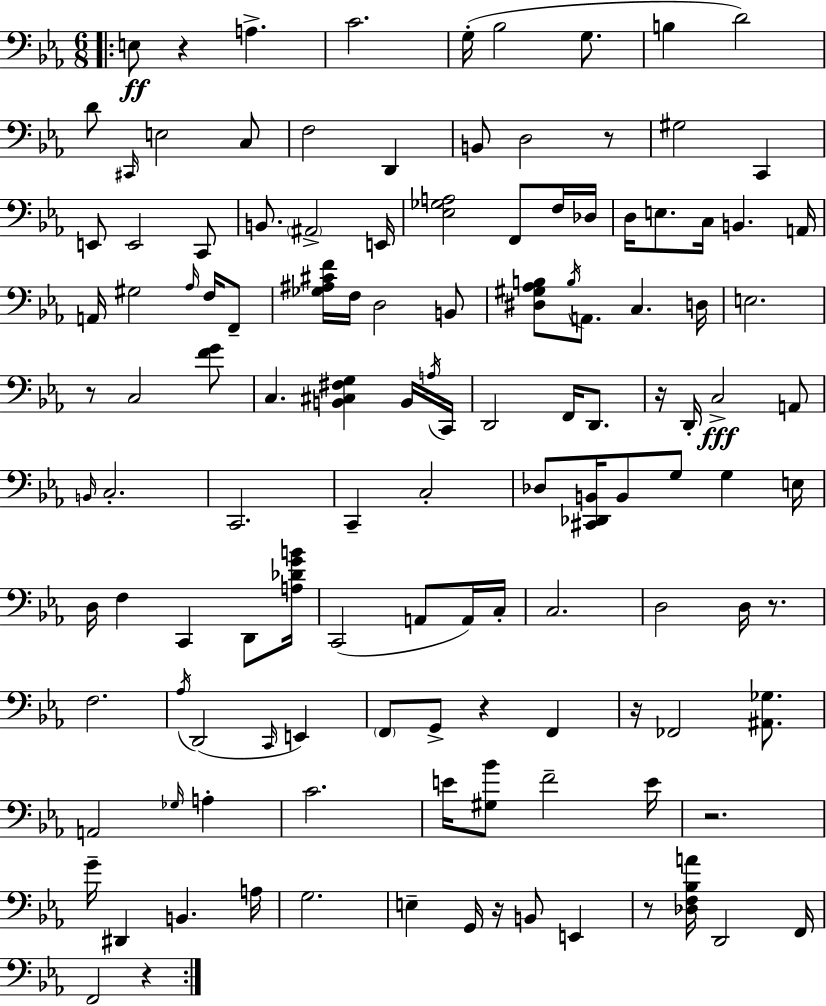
{
  \clef bass
  \numericTimeSignature
  \time 6/8
  \key c \minor
  \repeat volta 2 { \bar ".|:" e8\ff r4 a4.-> | c'2. | g16-.( bes2 g8. | b4 d'2) | \break d'8 \grace { cis,16 } e2 c8 | f2 d,4 | b,8 d2 r8 | gis2 c,4 | \break e,8 e,2 c,8 | b,8. \parenthesize ais,2-> e,16 | <ees ges a>2 f,8 f16 des16 | d16 e8. c16 b,4. a,16 | \break a,16 gis2 \grace { aes16 } f16 f,8-- | <ges ais cis' f'>16 f16 d2 b,8 | <dis gis aes b>8 \acciaccatura { b16 } a,8. c4. d16 | e2. | \break r8 c2 <f' g'>8 | c4. <b, cis fis g>4 b,16 \acciaccatura { a16 } c,16 | d,2 f,16 d,8. | r16 d,16-. c2->\fff a,8 | \break \grace { b,16 } c2.-. | c,2. | c,4-- c2-. | des8 <cis, des, b,>16 b,8 g8 g4 e16 | \break d16 f4 c,4 d,8 <a des' g' b'>16 | c,2( a,8 a,16) c16-. | c2. | d2 d16 r8. | \break f2. | \acciaccatura { aes16 } d,2( \grace { c,16 } e,4) | \parenthesize f,8 g,8-> r4 f,4 | r16 fes,2 <ais, ges>8. | \break a,2 \grace { ges16 } a4-. | c'2. | e'16 <gis bes'>8 f'2-- e'16 | r2. | \break g'16-- dis,4 b,4. a16 | g2. | e4-- g,16 r16 b,8 e,4 | r8 <des f bes a'>16 d,2 f,16 | \break f,2 r4 | }
}